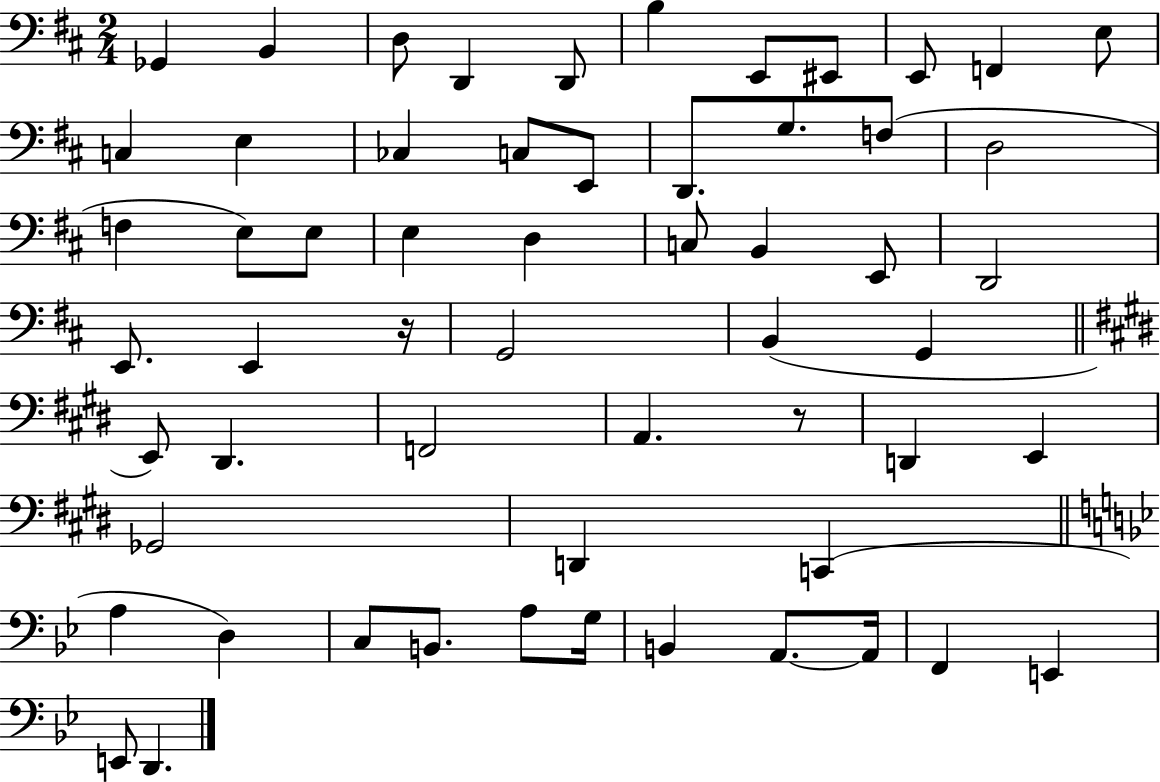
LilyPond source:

{
  \clef bass
  \numericTimeSignature
  \time 2/4
  \key d \major
  ges,4 b,4 | d8 d,4 d,8 | b4 e,8 eis,8 | e,8 f,4 e8 | \break c4 e4 | ces4 c8 e,8 | d,8. g8. f8( | d2 | \break f4 e8) e8 | e4 d4 | c8 b,4 e,8 | d,2 | \break e,8. e,4 r16 | g,2 | b,4( g,4 | \bar "||" \break \key e \major e,8) dis,4. | f,2 | a,4. r8 | d,4 e,4 | \break ges,2 | d,4 c,4( | \bar "||" \break \key bes \major a4 d4) | c8 b,8. a8 g16 | b,4 a,8.~ a,16 | f,4 e,4 | \break e,8 d,4. | \bar "|."
}